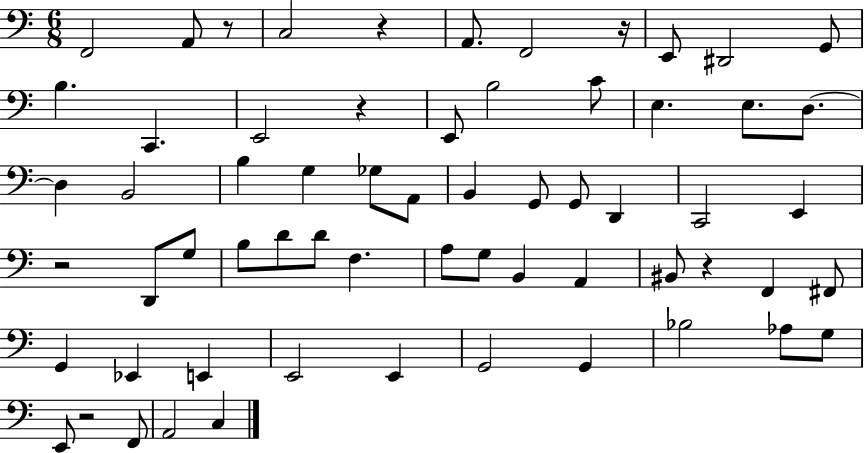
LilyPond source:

{
  \clef bass
  \numericTimeSignature
  \time 6/8
  \key c \major
  f,2 a,8 r8 | c2 r4 | a,8. f,2 r16 | e,8 dis,2 g,8 | \break b4. c,4. | e,2 r4 | e,8 b2 c'8 | e4. e8. d8.~ | \break d4 b,2 | b4 g4 ges8 a,8 | b,4 g,8 g,8 d,4 | c,2 e,4 | \break r2 d,8 g8 | b8 d'8 d'8 f4. | a8 g8 b,4 a,4 | bis,8 r4 f,4 fis,8 | \break g,4 ees,4 e,4 | e,2 e,4 | g,2 g,4 | bes2 aes8 g8 | \break e,8 r2 f,8 | a,2 c4 | \bar "|."
}